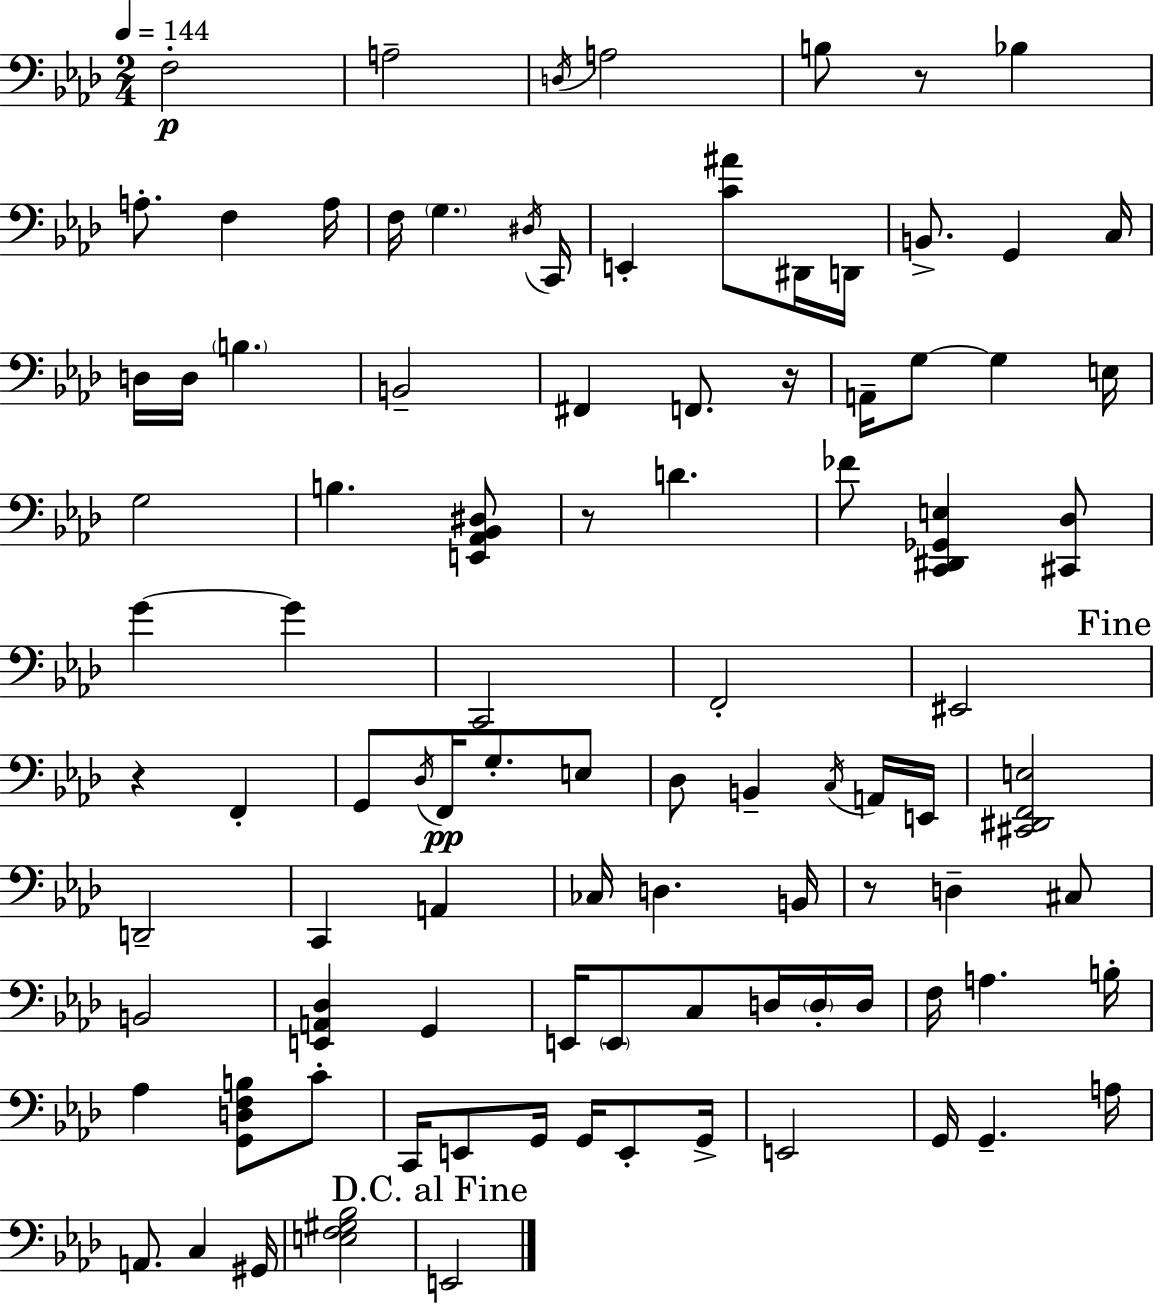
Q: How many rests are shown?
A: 5